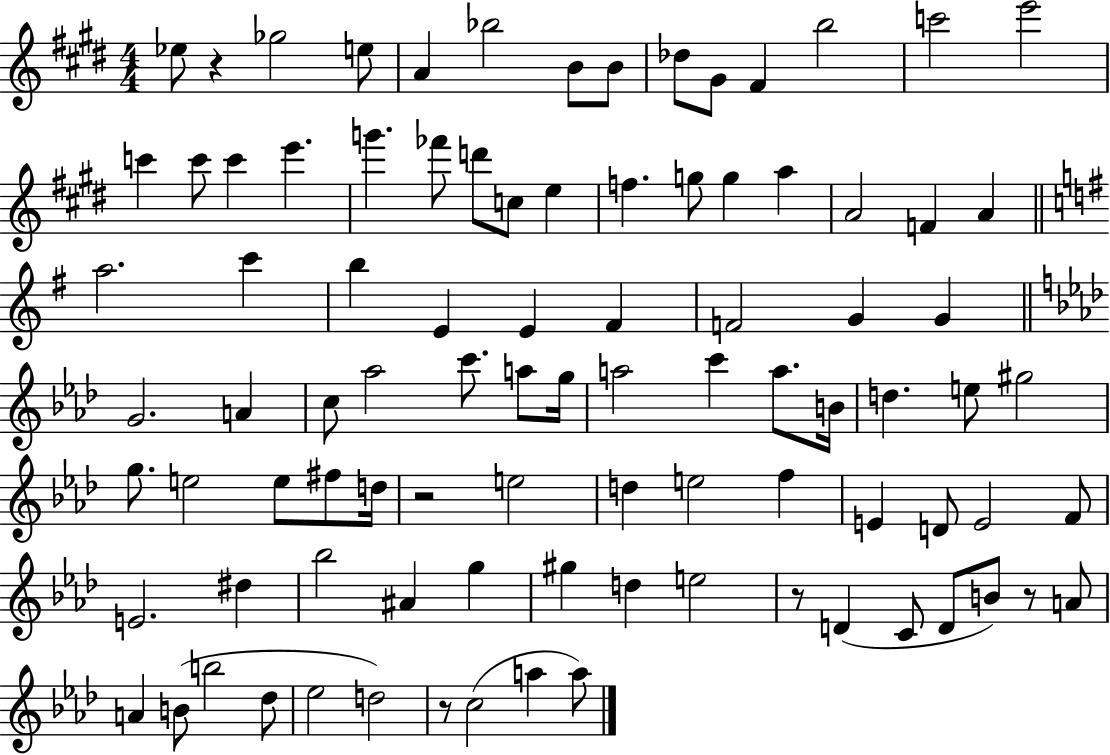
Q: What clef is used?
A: treble